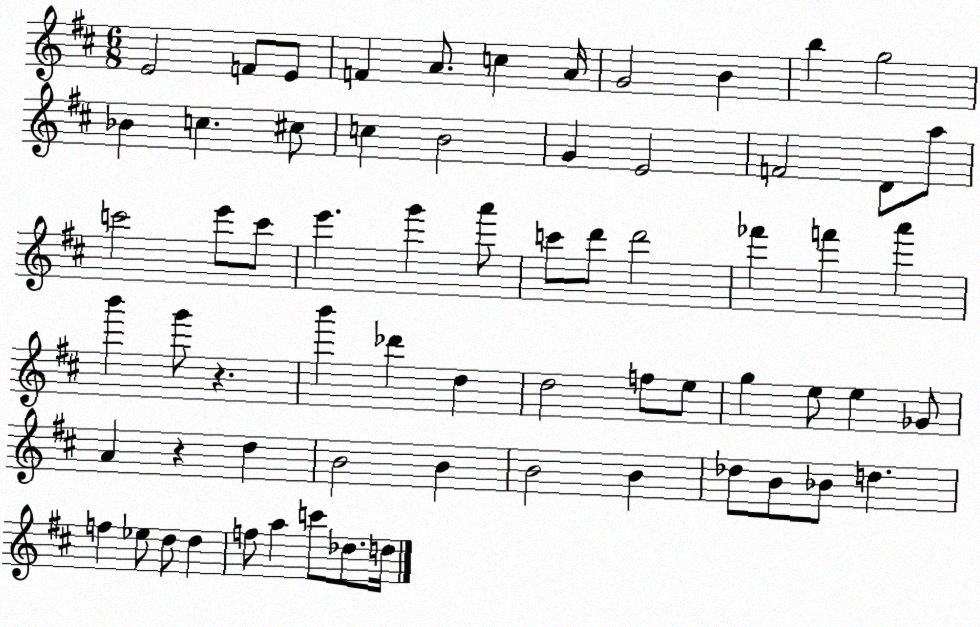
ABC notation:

X:1
T:
M:6/8
L:1/8
K:D
E4 =F E | =F2 A3/2 =c2 A/2 | G4 B2 | b2 g4 |
_B2 =c3 ^c | =c2 B4 | G2 E4 | =F4 D a |
=c'4 e' =c' | e'3 g'2 a' | =c' d' d'4 | _f'2 =f'2 a'2 |
b'2 g' z3 | b'2 _d'2 =d2 | d4 =f e | g2 e e2 _G |
A2 z2 d2 | B4 B2 | B4 B2 | _d B _B =d3 |
=f2 _e d d2 | =f a2 =c' _d3/2 =d/2 |]